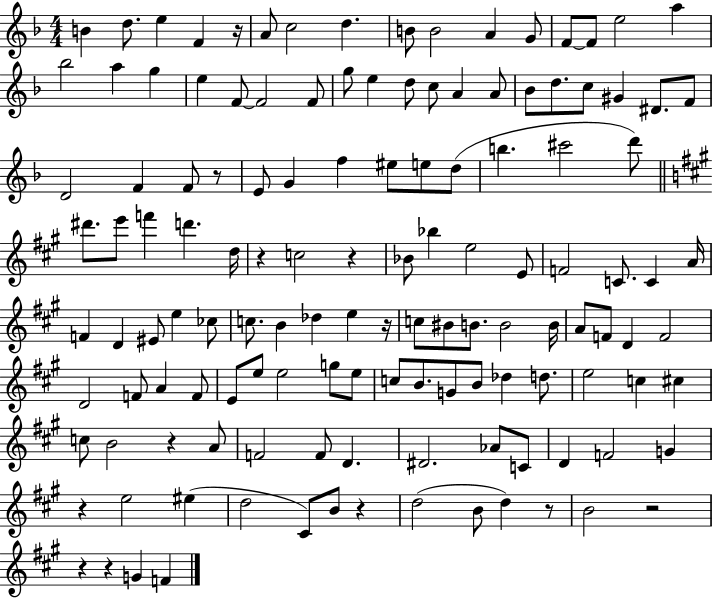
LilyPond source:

{
  \clef treble
  \numericTimeSignature
  \time 4/4
  \key f \major
  b'4 d''8. e''4 f'4 r16 | a'8 c''2 d''4. | b'8 b'2 a'4 g'8 | f'8~ f'8 e''2 a''4 | \break bes''2 a''4 g''4 | e''4 f'8~ f'2 f'8 | g''8 e''4 d''8 c''8 a'4 a'8 | bes'8 d''8. c''8 gis'4 dis'8. f'8 | \break d'2 f'4 f'8 r8 | e'8 g'4 f''4 eis''8 e''8 d''8( | b''4. cis'''2 d'''8) | \bar "||" \break \key a \major dis'''8. e'''8 f'''4 d'''4. d''16 | r4 c''2 r4 | bes'8 bes''4 e''2 e'8 | f'2 c'8. c'4 a'16 | \break f'4 d'4 eis'8 e''4 ces''8 | c''8. b'4 des''4 e''4 r16 | c''8 bis'8 b'8. b'2 b'16 | a'8 f'8 d'4 f'2 | \break d'2 f'8 a'4 f'8 | e'8 e''8 e''2 g''8 e''8 | c''8 b'8. g'8 b'8 des''4 d''8. | e''2 c''4 cis''4 | \break c''8 b'2 r4 a'8 | f'2 f'8 d'4. | dis'2. aes'8 c'8 | d'4 f'2 g'4 | \break r4 e''2 eis''4( | d''2 cis'8) b'8 r4 | d''2( b'8 d''4) r8 | b'2 r2 | \break r4 r4 g'4 f'4 | \bar "|."
}